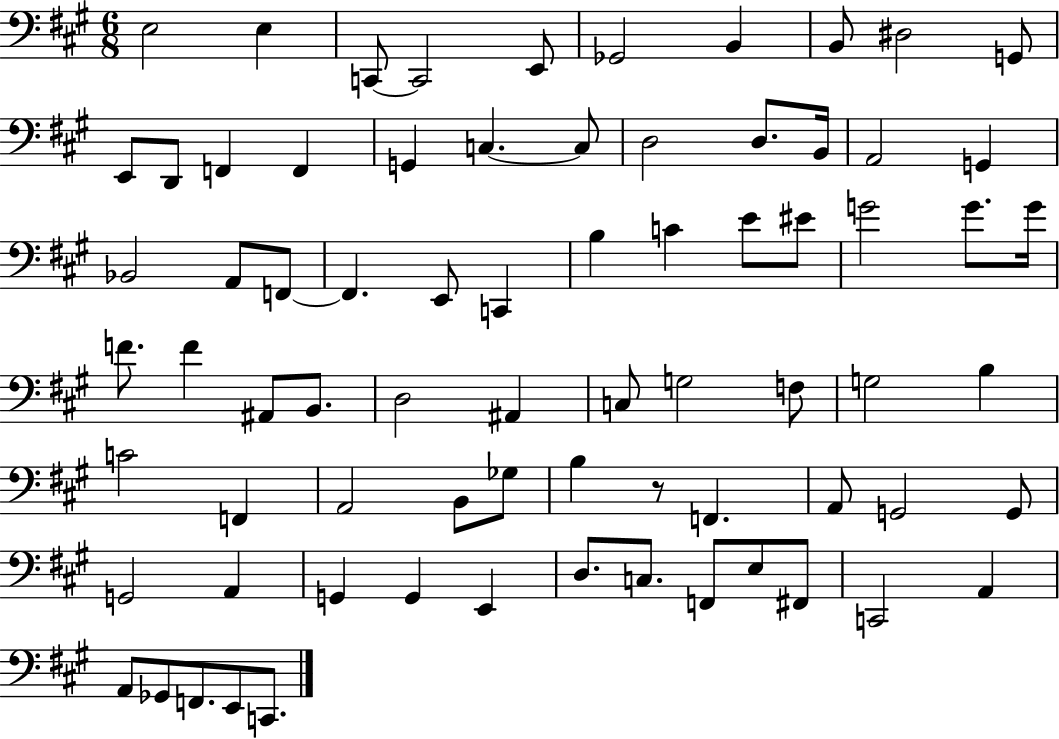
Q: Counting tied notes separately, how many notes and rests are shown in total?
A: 74